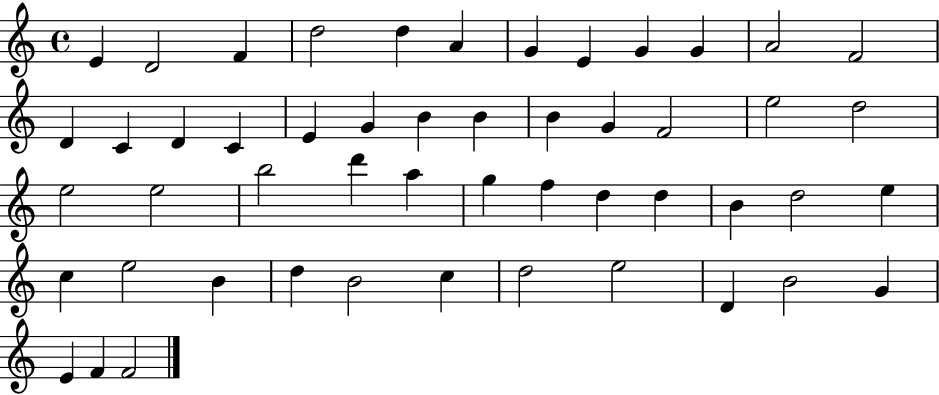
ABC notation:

X:1
T:
M:C
L:1/8
K:C
E2 D4 F2 | d4 d2 A2 | G2 E2 G2 G2 | A4 F4 |
D2 C2 D2 C2 | E2 G2 B2 B2 | B2 G2 F4 | e4 d4 |
e4 e4 | b4 d'2 a2 | g2 f2 d2 d2 | B2 d4 e2 |
c2 e4 B2 | d2 B4 c2 | d4 e4 | D2 B4 G2 |
E2 F2 F4 |]